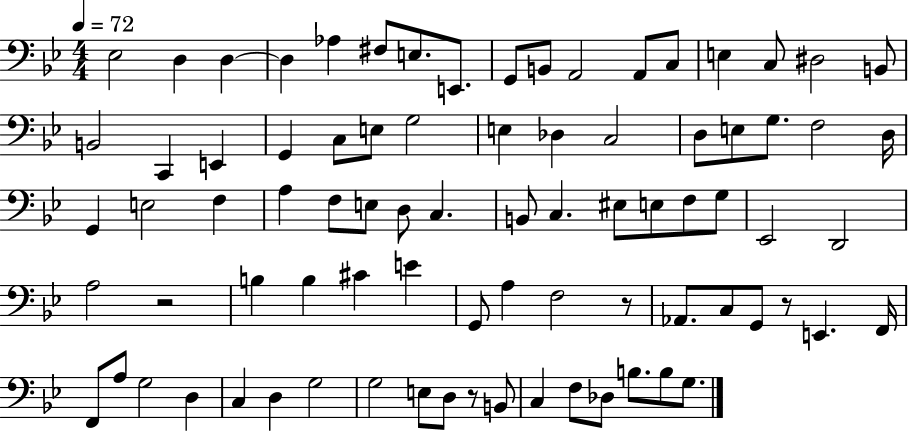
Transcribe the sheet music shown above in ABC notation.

X:1
T:
M:4/4
L:1/8
Q:1/4=72
K:Bb clef=bass
E,4 D,2 D,2- | D,2 _A,2 ^F, =E,3/2 =E,,3/2 | G,, =B,, A,,4 A,, C, | =E,2 C, ^D,4 =B,, |
=B,,4 C,,2 =E,,2 | G,,2 C, =E, G,4 | =E,2 _D,2 C,4 | D, =E, G,3/2 F,4 D,/2 |
G,,2 =E,4 F,2 | A,2 F, =E, D, C,3 | =B,, C,3 ^E, =E, F, G, | E,,4 D,,4 |
A,4 z4 | =B,2 =B,2 ^C2 =E2 | G,, A,2 F,4 z | _A,,3/2 C, G,, z =E,,3 F,,/2 |
F,, A, G,4 D,2 | C,2 D,2 G,4 | G,4 =E, D, z =B,, | C,2 F, _D, =B,3/2 =B, G,3/2 |]